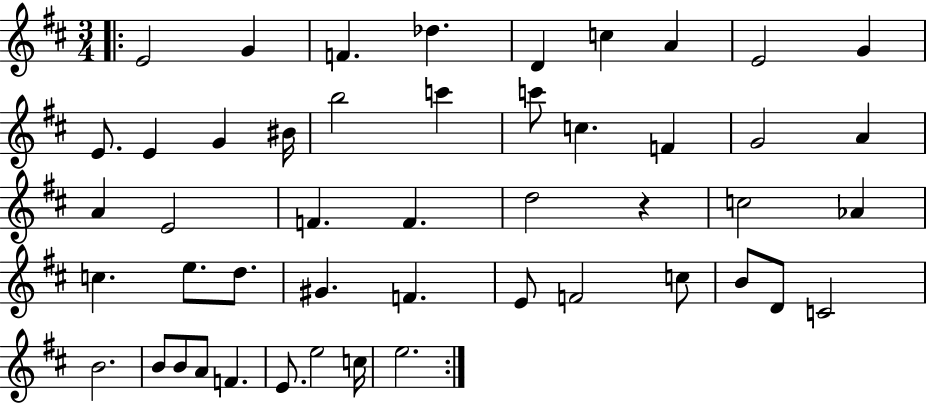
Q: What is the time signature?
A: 3/4